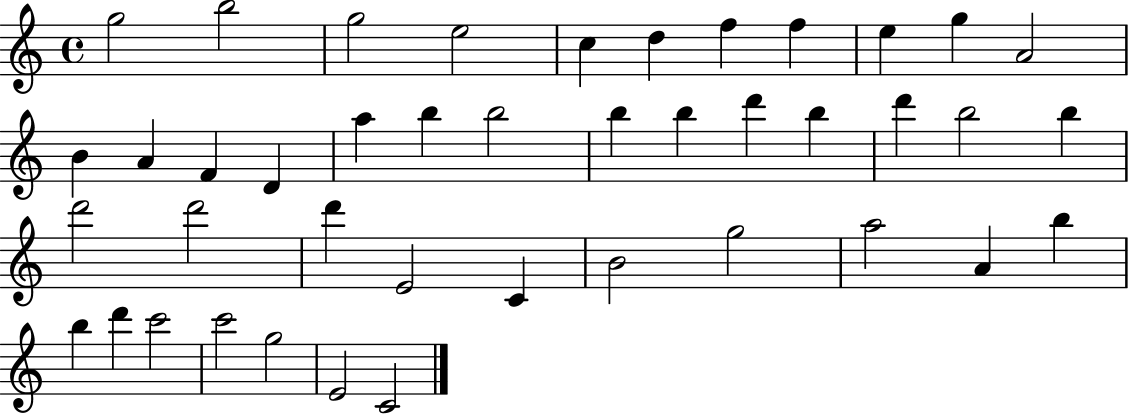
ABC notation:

X:1
T:
M:C
L:1/8
K:C
g4 b4 | g4 e4 | c2 d2 f2 f2 | e2 g2 A4 |
B2 A2 F2 D2 | a2 b2 b4 | b2 b2 d'2 b2 | d'2 b4 b2 |
d'4 d'4 | d'2 E4 C2 | B4 g4 | a4 A2 b2 |
b2 d'2 c'4 | c'4 g4 | E4 C4 |]